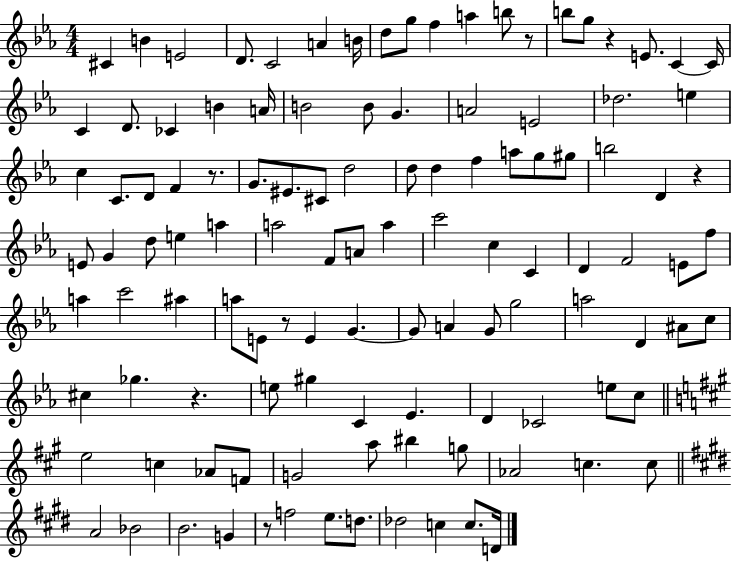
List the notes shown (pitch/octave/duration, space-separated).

C#4/q B4/q E4/h D4/e. C4/h A4/q B4/s D5/e G5/e F5/q A5/q B5/e R/e B5/e G5/e R/q E4/e. C4/q C4/s C4/q D4/e. Cb4/q B4/q A4/s B4/h B4/e G4/q. A4/h E4/h Db5/h. E5/q C5/q C4/e. D4/e F4/q R/e. G4/e. E#4/e. C#4/e D5/h D5/e D5/q F5/q A5/e G5/e G#5/e B5/h D4/q R/q E4/e G4/q D5/e E5/q A5/q A5/h F4/e A4/e A5/q C6/h C5/q C4/q D4/q F4/h E4/e F5/e A5/q C6/h A#5/q A5/e E4/e R/e E4/q G4/q. G4/e A4/q G4/e G5/h A5/h D4/q A#4/e C5/e C#5/q Gb5/q. R/q. E5/e G#5/q C4/q Eb4/q. D4/q Cb4/h E5/e C5/e E5/h C5/q Ab4/e F4/e G4/h A5/e B#5/q G5/e Ab4/h C5/q. C5/e A4/h Bb4/h B4/h. G4/q R/e F5/h E5/e. D5/e. Db5/h C5/q C5/e. D4/s